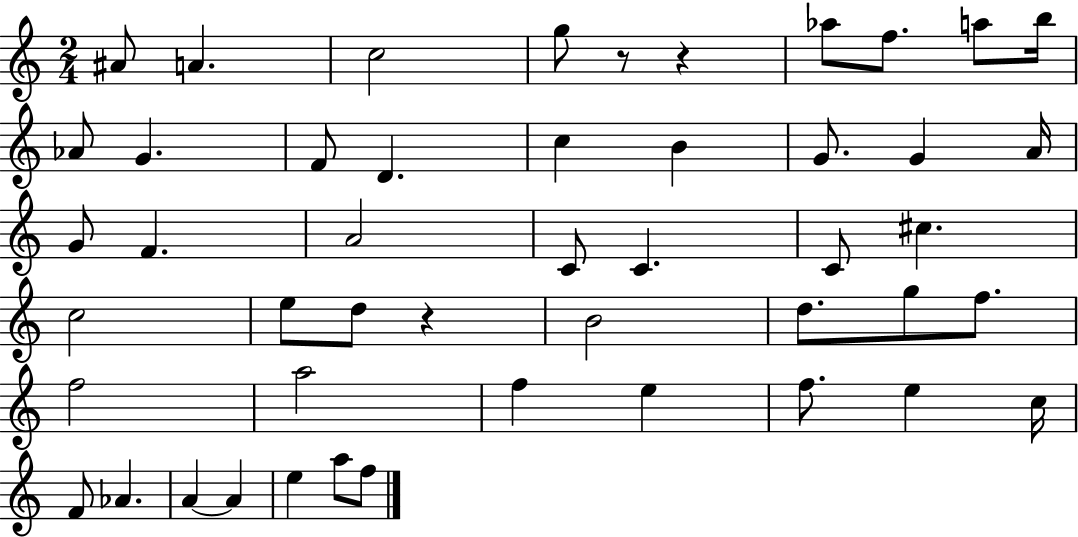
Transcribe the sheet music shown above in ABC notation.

X:1
T:
M:2/4
L:1/8
K:C
^A =A3 | c4 | g z z2 | _a f3/2 =a b/2 |
_A G3 | F D3 | c2 B2 | G3/2 G2 A/2 |
G F3 | A4 | C C3 | C ^c3 |
c4 | e d z2 | B4 | d3/2 g f3/2 |
f4 | a4 | f2 e2 | f3/2 e2 c/2 |
F _A3 | A2- A2 | e2 a f |]